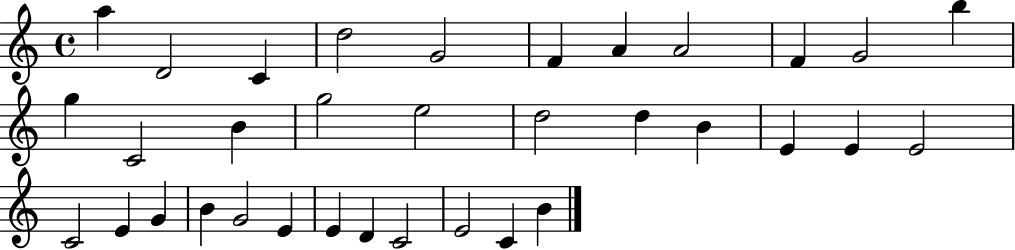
X:1
T:
M:C
L:1/8
K:C
a2 D4 C2 | d4 G4 | F2 A2 A4 | F2 G4 b2 |
g2 C4 B2 | g4 e4 | d4 d2 B2 | E2 E2 E4 |
C4 E2 G2 | B2 G4 E2 | E2 D2 C4 | E4 C2 B2 |]